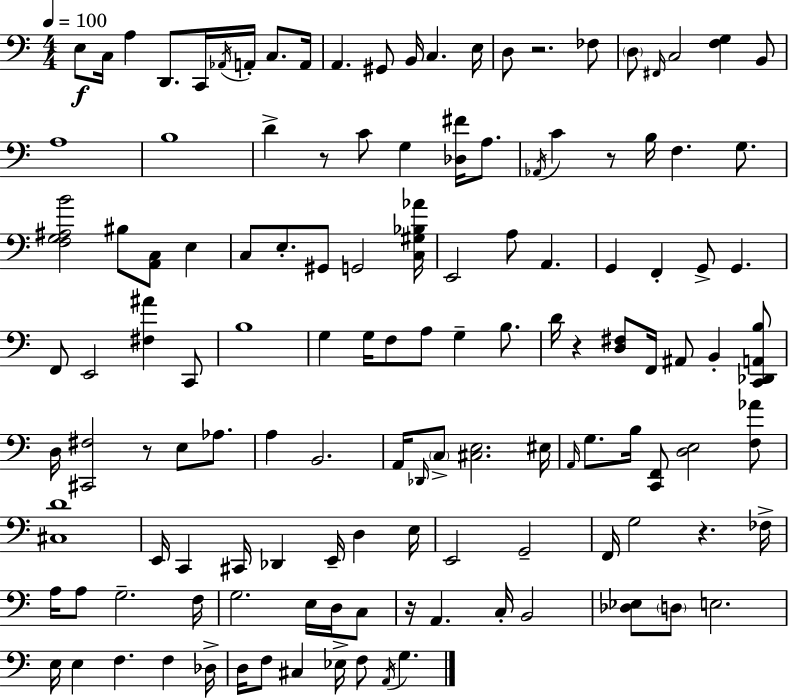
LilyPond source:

{
  \clef bass
  \numericTimeSignature
  \time 4/4
  \key c \major
  \tempo 4 = 100
  e8\f c16 a4 d,8. c,16 \acciaccatura { aes,16 } a,16-. c8. a,16 | a,4. gis,8 b,16 c4. e16 | d8 r2. fes8 | \parenthesize d8 \grace { fis,16 } c2 <f g>4 b,8 | \break a1 | b1 | d'4-> r8 c'8 g4 <des fis'>16 a8. | \acciaccatura { aes,16 } c'4 r8 b16 f4. g8. | \break <f g ais b'>2 bis8 <a, c>8 e4 | c8 e8.-. gis,8 g,2 <c gis bes aes'>16 | e,2 a8 a,4. | g,4 f,4-. g,8-> g,4. | \break f,8 e,2 <fis ais'>4 c,8 | b1 | g4 g16 f8 a8 g4-- b8. | d'16 r4 <d fis>8 f,16 ais,8 b,4-. <c, des, a, b>8 | \break d16 <cis, fis>2 r8 e8 aes8. | a4 b,2. | a,16 \grace { des,16 } \parenthesize c8-> <cis e>2. eis16 | \grace { a,16 } g8. b16 <c, f,>8 <d e>2 <f aes'>8 | \break <cis d'>1 | e,16 c,4 cis,16 des,4 e,16-- d4 e16 | e,2 g,2-- | f,16 g2 r4. fes16-> | \break a16 a8 g2.-- f16 | g2. e16 d16 c8 | r16 a,4. c16-. b,2 | <des ees>8 \parenthesize d8 e2. | \break e16 e4 f4. f4 des16-> | d16 f8 cis4 ees16-> f8 \acciaccatura { a,16 } g4. | \bar "|."
}